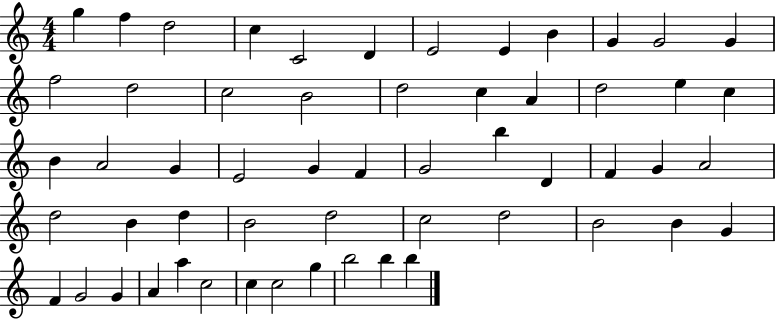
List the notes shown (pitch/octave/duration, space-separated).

G5/q F5/q D5/h C5/q C4/h D4/q E4/h E4/q B4/q G4/q G4/h G4/q F5/h D5/h C5/h B4/h D5/h C5/q A4/q D5/h E5/q C5/q B4/q A4/h G4/q E4/h G4/q F4/q G4/h B5/q D4/q F4/q G4/q A4/h D5/h B4/q D5/q B4/h D5/h C5/h D5/h B4/h B4/q G4/q F4/q G4/h G4/q A4/q A5/q C5/h C5/q C5/h G5/q B5/h B5/q B5/q